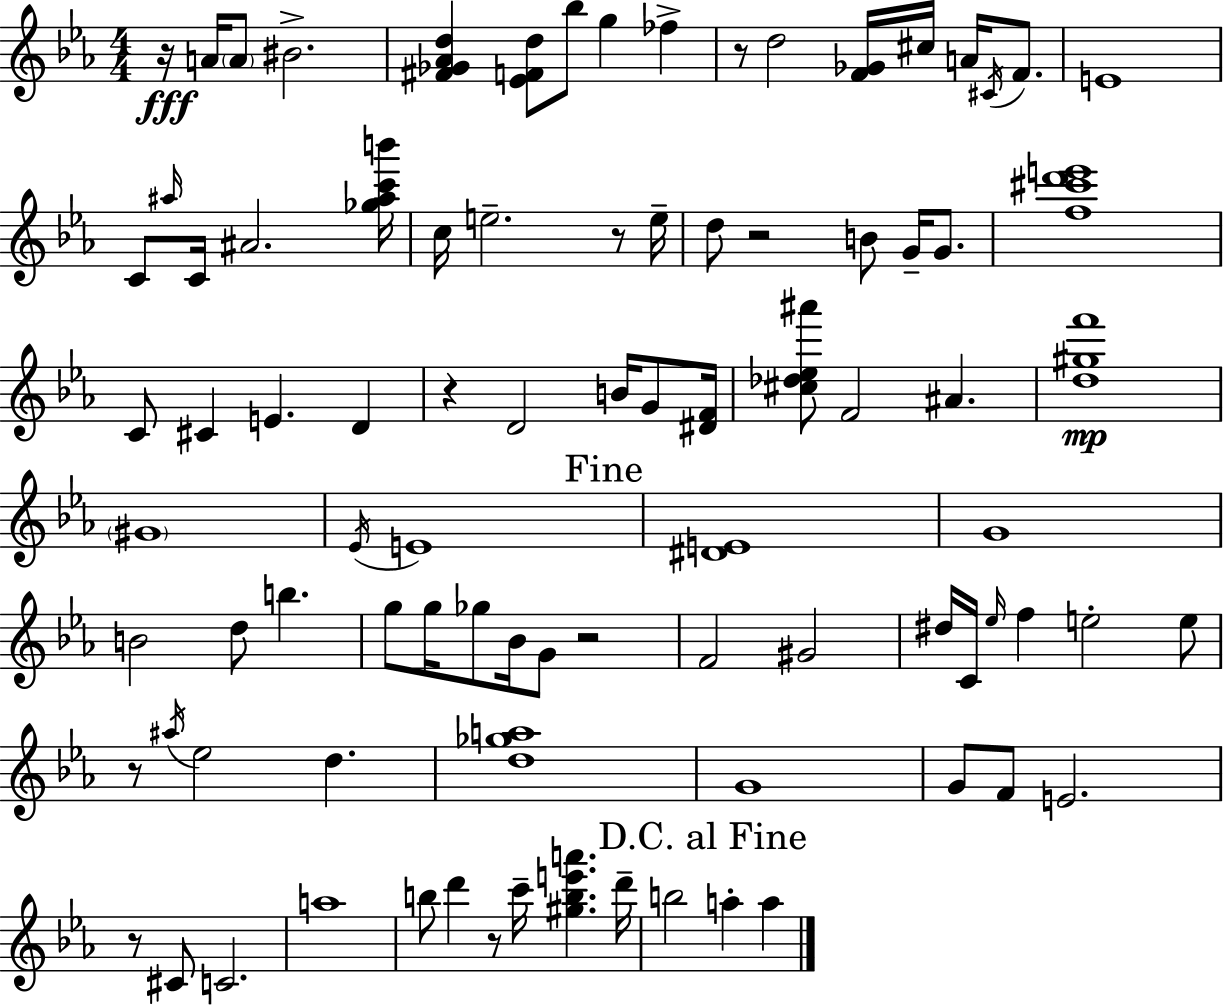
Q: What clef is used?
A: treble